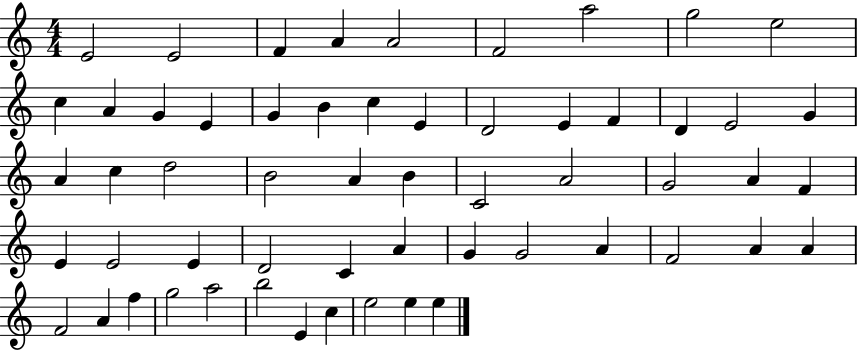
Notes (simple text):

E4/h E4/h F4/q A4/q A4/h F4/h A5/h G5/h E5/h C5/q A4/q G4/q E4/q G4/q B4/q C5/q E4/q D4/h E4/q F4/q D4/q E4/h G4/q A4/q C5/q D5/h B4/h A4/q B4/q C4/h A4/h G4/h A4/q F4/q E4/q E4/h E4/q D4/h C4/q A4/q G4/q G4/h A4/q F4/h A4/q A4/q F4/h A4/q F5/q G5/h A5/h B5/h E4/q C5/q E5/h E5/q E5/q